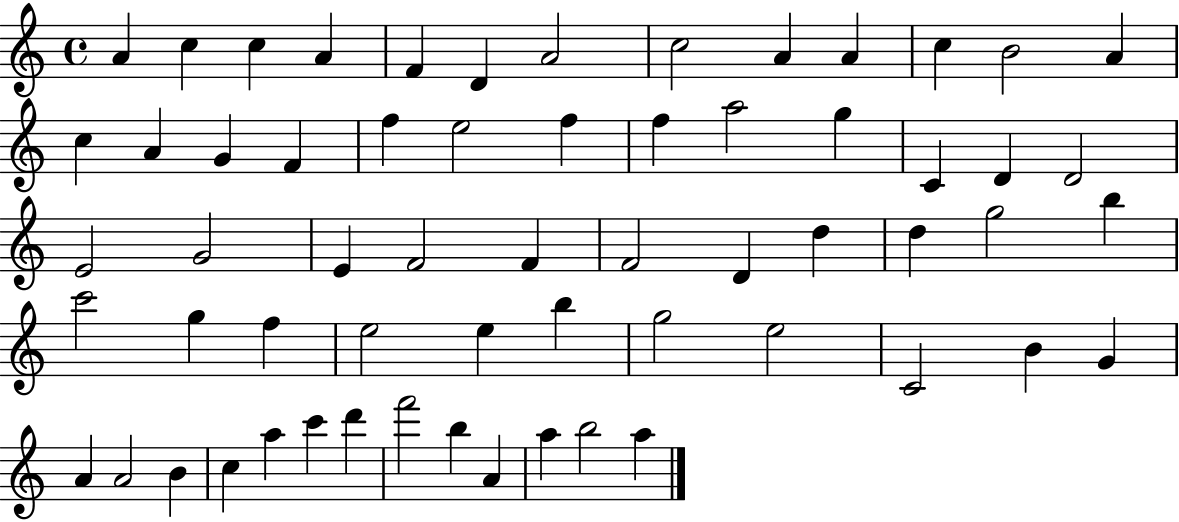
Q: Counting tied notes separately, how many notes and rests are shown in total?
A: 61